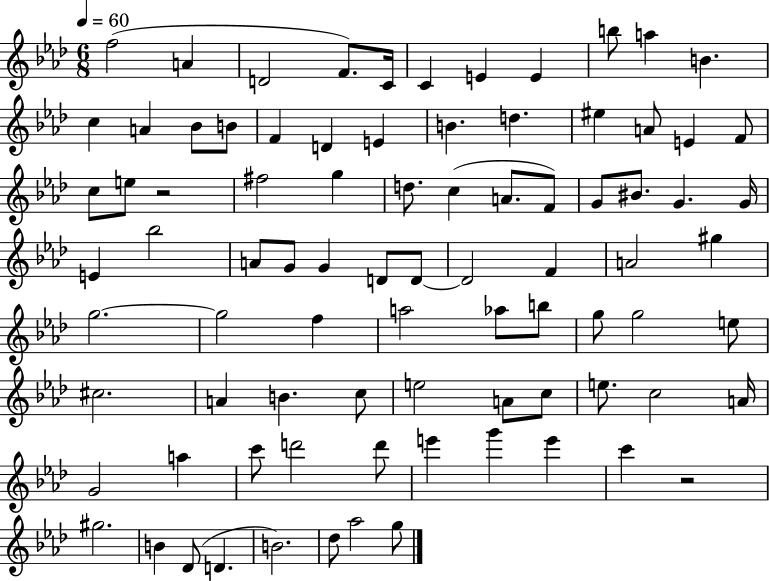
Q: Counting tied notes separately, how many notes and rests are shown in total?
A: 85